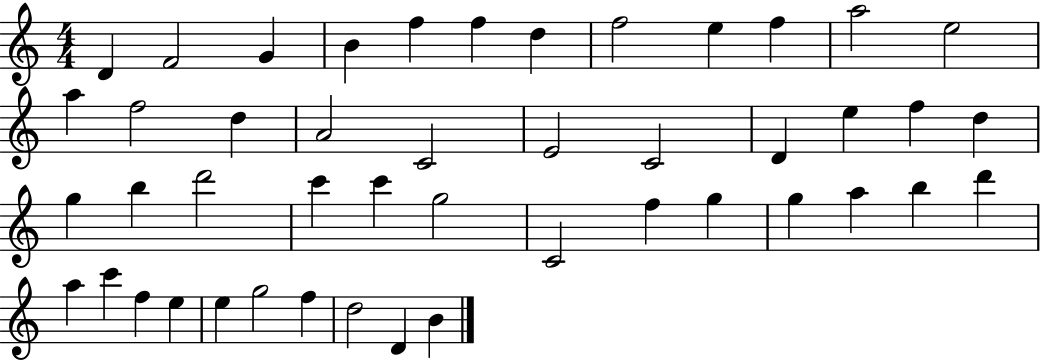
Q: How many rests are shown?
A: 0